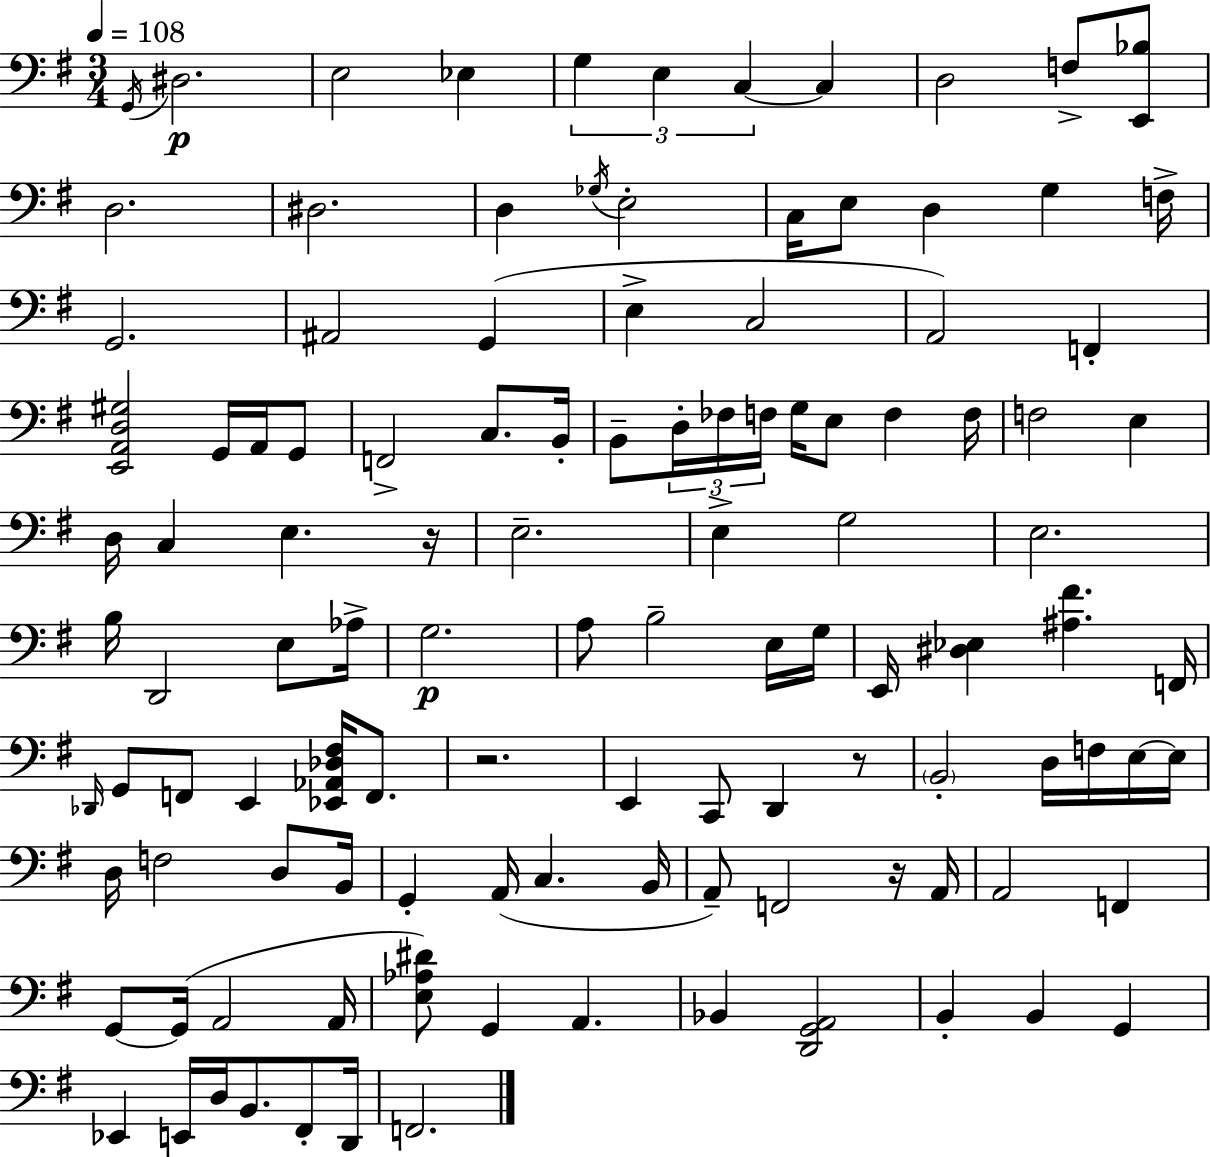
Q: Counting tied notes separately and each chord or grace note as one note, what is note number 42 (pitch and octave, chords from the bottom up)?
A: F3